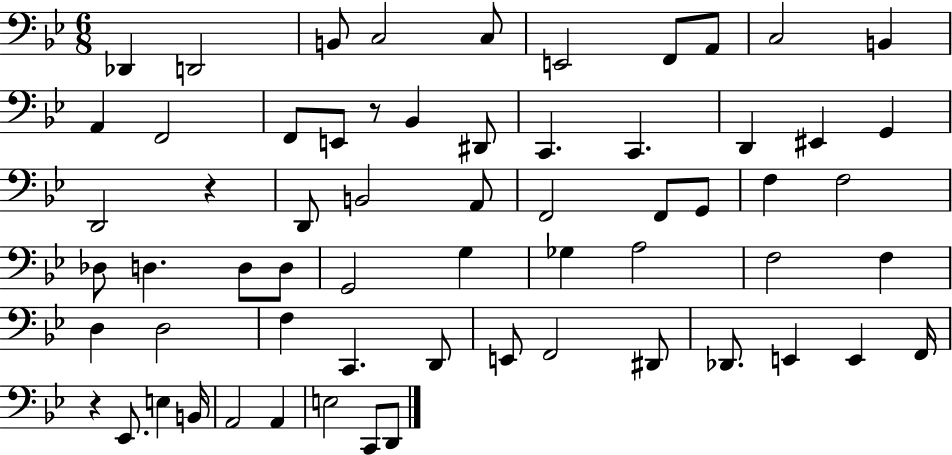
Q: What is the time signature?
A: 6/8